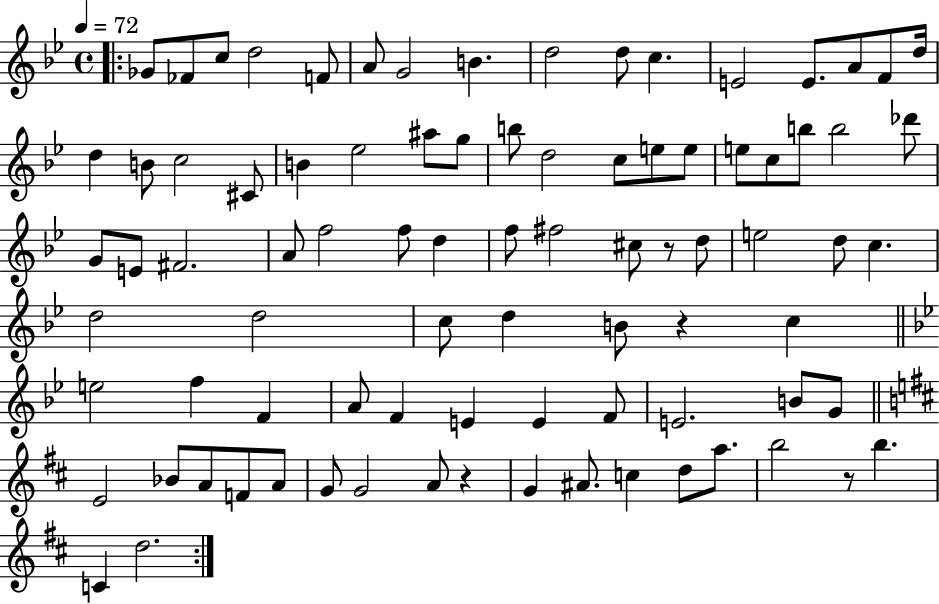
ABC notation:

X:1
T:
M:C
L:1/8
Q:1/4=72
K:Bb
|: _G _F c d4 =F | A G4 =B3 | d4 d c3 | =E4 =E3/2 A F d/2 |
d2 =B c4 ^C | =B2 e4 ^a g | =b d4 c =e =e | =e c =b =b4 _d' |
G =E ^F6 | A f4 f d2 | f ^f4 ^c z d | =e4 d c3 |
d4 d4 | c d2 =B z2 c2 ||
K:Bb
=e4 f2 F2 | A F2 =E2 =E2 F | =E6 =B G ||
K:D
E4 _B A =F A | G G4 A z2 | G2 ^A3/2 =c2 d =a3/2 | b4 z b3 |
=C2 d6 :|